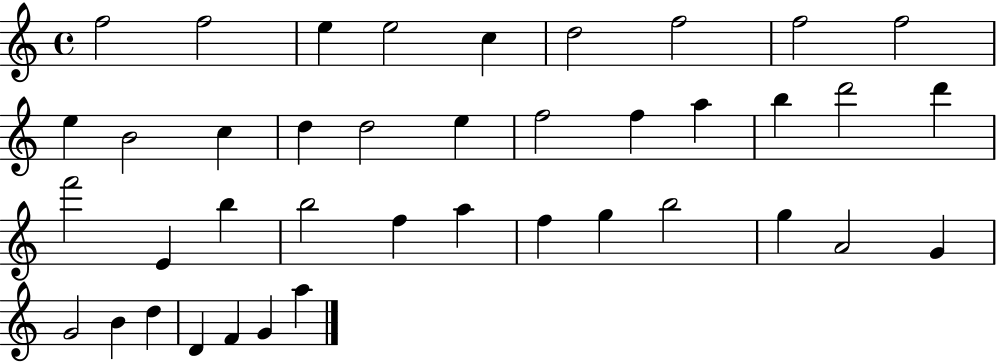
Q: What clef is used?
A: treble